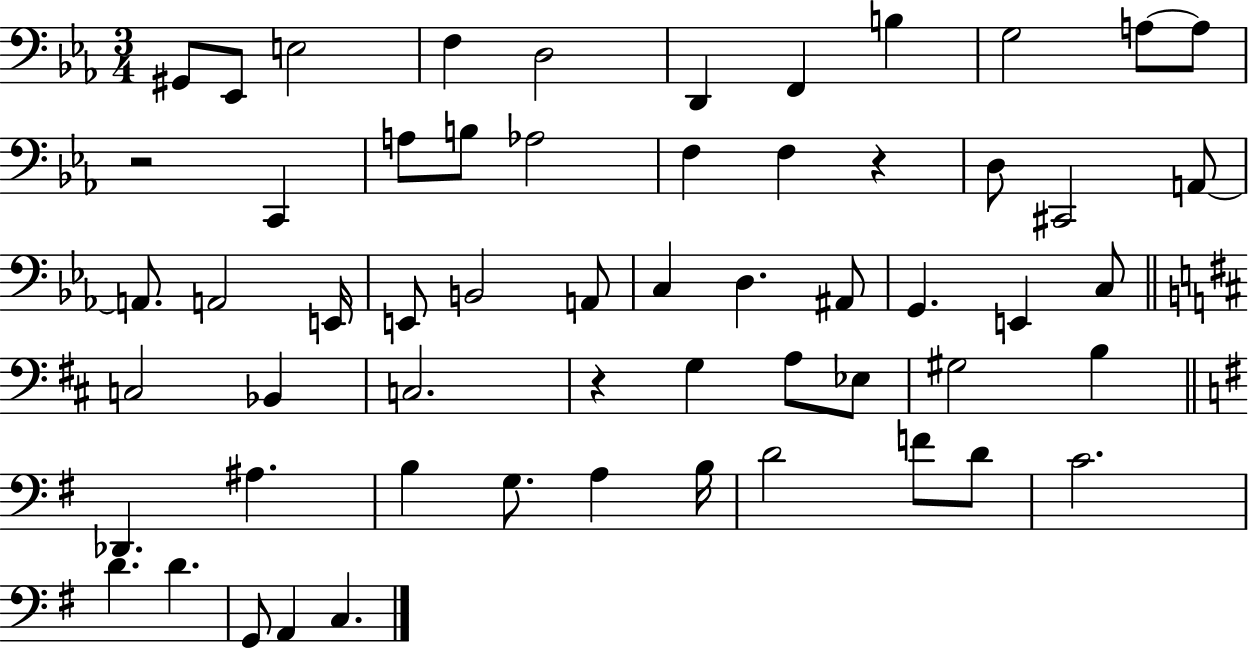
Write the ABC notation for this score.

X:1
T:
M:3/4
L:1/8
K:Eb clef=bass
^G,, E,, =E,4 | F,2 D,4 | D,,2 F,,2 =B,2 | G,4 =A,- =A, |
z4 C,,2 | =A, =B, _A,4 | F,2 F,2 z2 | D, ^C,,4 =A,,- |
=A,,3/2 =A,,4 =E,,/2 | =E,, =B,,4 =A,, | C,2 D,3 ^A,, | G,,3 =E,,2 C, ||
K:D clef=bass
=C,4 _B,,2 | =C,6 | z2 G,2 A, _E, | ^G,4 B,2 ||
K:Em clef=bass
_D,,3 ^A,3 | B,2 G,3/2 A,2 B,/2 | D4 =F D | C6 |
D3 D3 | G,, A,,2 C,3 |]